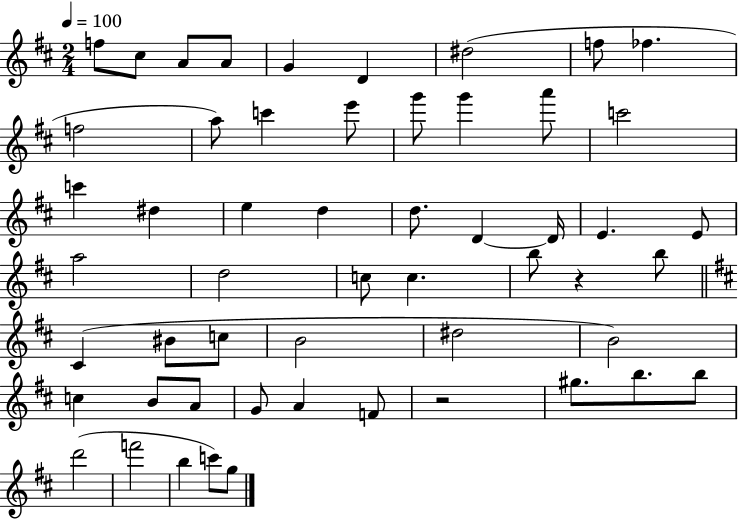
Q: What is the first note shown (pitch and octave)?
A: F5